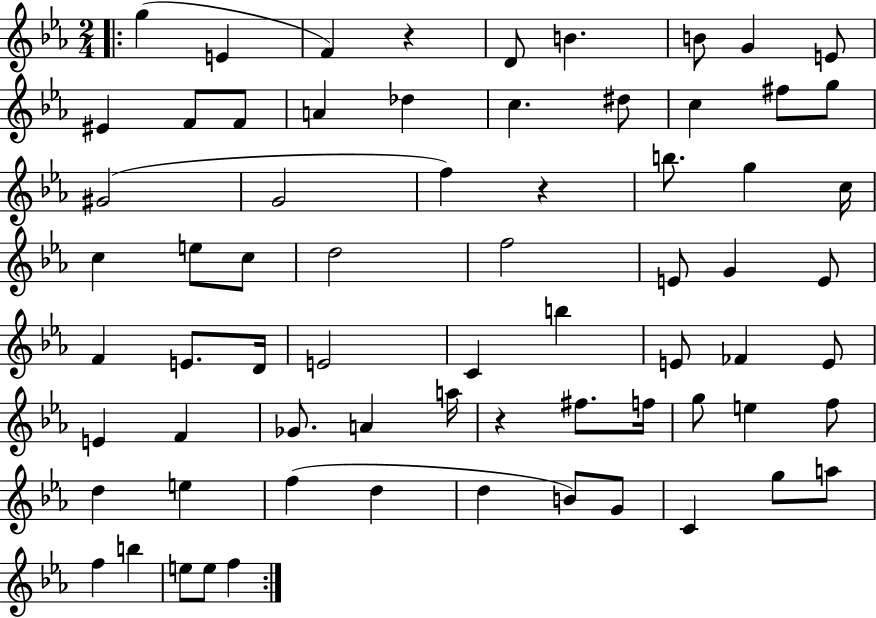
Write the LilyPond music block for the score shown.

{
  \clef treble
  \numericTimeSignature
  \time 2/4
  \key ees \major
  \repeat volta 2 { \bar ".|:" g''4( e'4 | f'4) r4 | d'8 b'4. | b'8 g'4 e'8 | \break eis'4 f'8 f'8 | a'4 des''4 | c''4. dis''8 | c''4 fis''8 g''8 | \break gis'2( | g'2 | f''4) r4 | b''8. g''4 c''16 | \break c''4 e''8 c''8 | d''2 | f''2 | e'8 g'4 e'8 | \break f'4 e'8. d'16 | e'2 | c'4 b''4 | e'8 fes'4 e'8 | \break e'4 f'4 | ges'8. a'4 a''16 | r4 fis''8. f''16 | g''8 e''4 f''8 | \break d''4 e''4 | f''4( d''4 | d''4 b'8) g'8 | c'4 g''8 a''8 | \break f''4 b''4 | e''8 e''8 f''4 | }
}